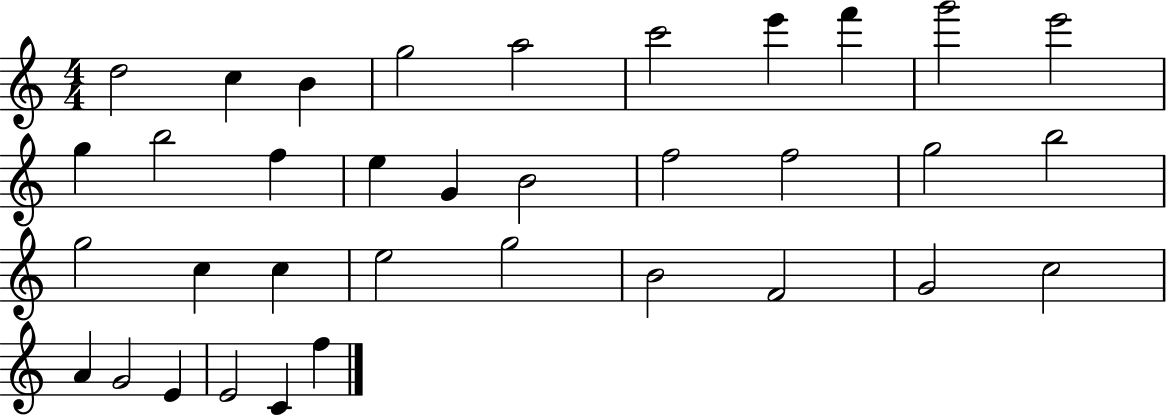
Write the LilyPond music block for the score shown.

{
  \clef treble
  \numericTimeSignature
  \time 4/4
  \key c \major
  d''2 c''4 b'4 | g''2 a''2 | c'''2 e'''4 f'''4 | g'''2 e'''2 | \break g''4 b''2 f''4 | e''4 g'4 b'2 | f''2 f''2 | g''2 b''2 | \break g''2 c''4 c''4 | e''2 g''2 | b'2 f'2 | g'2 c''2 | \break a'4 g'2 e'4 | e'2 c'4 f''4 | \bar "|."
}